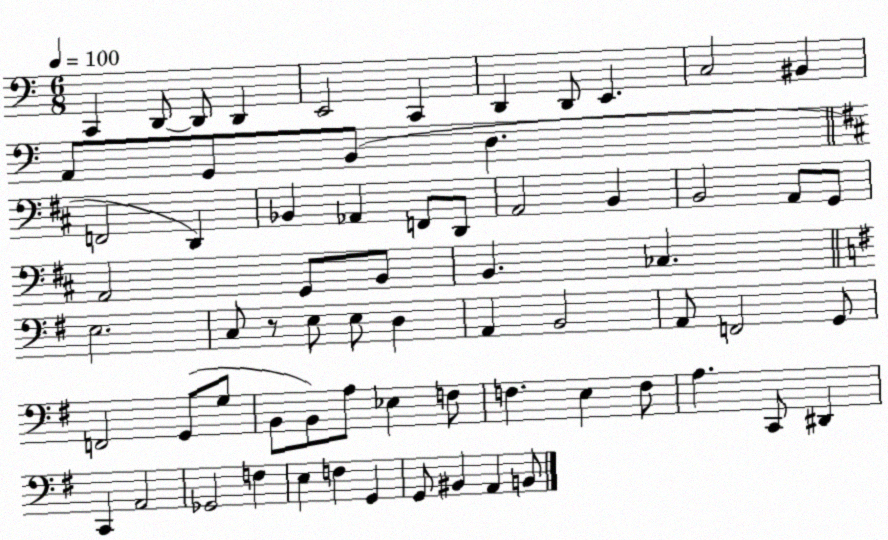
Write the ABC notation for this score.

X:1
T:
M:6/8
L:1/8
Q:1/4=100
K:C clef=bass
C,,2 D,,- D,, D,,2 | E,,4 C,,2 | D,,2 D,, E,,3 | C,4 ^B,,2 |
A,, G,, (B,, D,3 ||
K:D clef=bass
=F,,4 D,,2) | _B,,2 _A,,2 =F,, D,, | A,,4 B,,2 | B,,4 A,, G,, |
A,,4 G,, B,, | B,,3 _C,3 ||
K:Em clef=bass
E,6 | C, z E, E, D,2 | A,,2 B,,4 | A,, =F,,4 G,, |
=F,,4 (G,, G, | B,, B,,) A, _E,2 =F, | =F,3 E,2 =F, | A,3 C,, ^D,,2 |
C,,2 A,,4 | _G,,4 =F,2 | E,2 =F,2 G,,2 | G,, ^B,,2 A,,2 =B,, |]